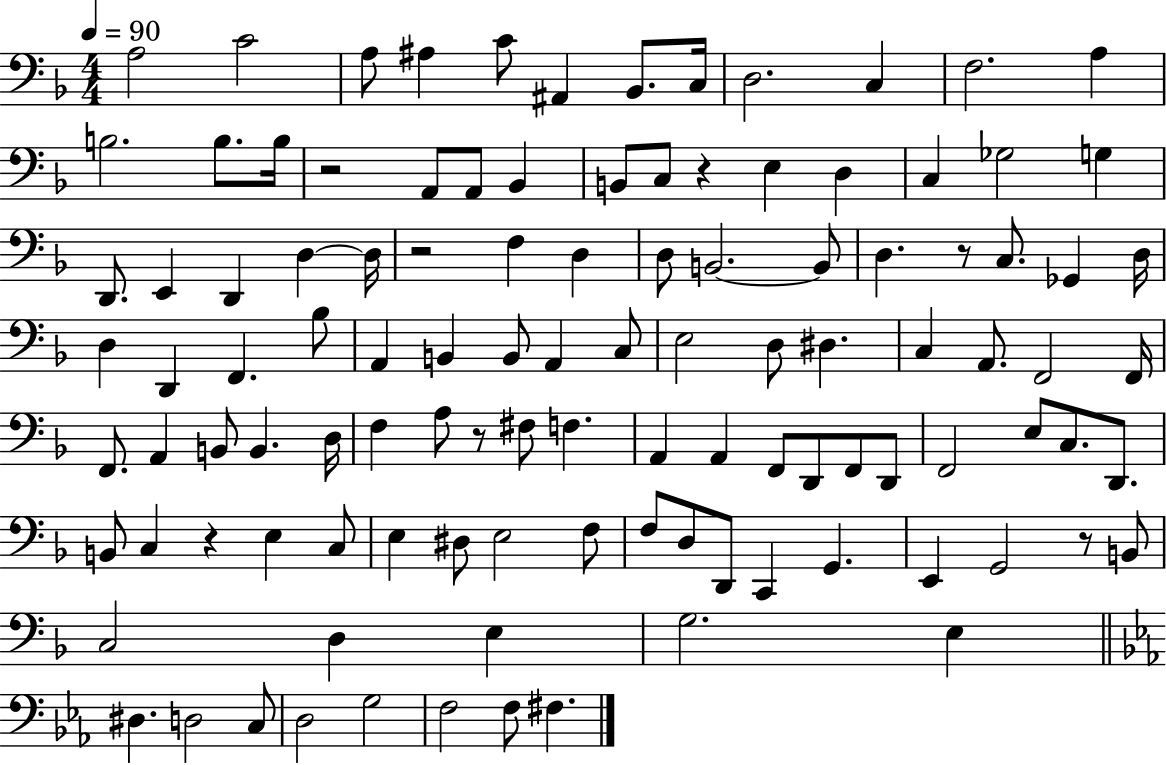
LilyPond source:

{
  \clef bass
  \numericTimeSignature
  \time 4/4
  \key f \major
  \tempo 4 = 90
  a2 c'2 | a8 ais4 c'8 ais,4 bes,8. c16 | d2. c4 | f2. a4 | \break b2. b8. b16 | r2 a,8 a,8 bes,4 | b,8 c8 r4 e4 d4 | c4 ges2 g4 | \break d,8. e,4 d,4 d4~ d16 | r2 f4 d4 | d8 b,2.~ b,8 | d4. r8 c8. ges,4 d16 | \break d4 d,4 f,4. bes8 | a,4 b,4 b,8 a,4 c8 | e2 d8 dis4. | c4 a,8. f,2 f,16 | \break f,8. a,4 b,8 b,4. d16 | f4 a8 r8 fis8 f4. | a,4 a,4 f,8 d,8 f,8 d,8 | f,2 e8 c8. d,8. | \break b,8 c4 r4 e4 c8 | e4 dis8 e2 f8 | f8 d8 d,8 c,4 g,4. | e,4 g,2 r8 b,8 | \break c2 d4 e4 | g2. e4 | \bar "||" \break \key ees \major dis4. d2 c8 | d2 g2 | f2 f8 fis4. | \bar "|."
}